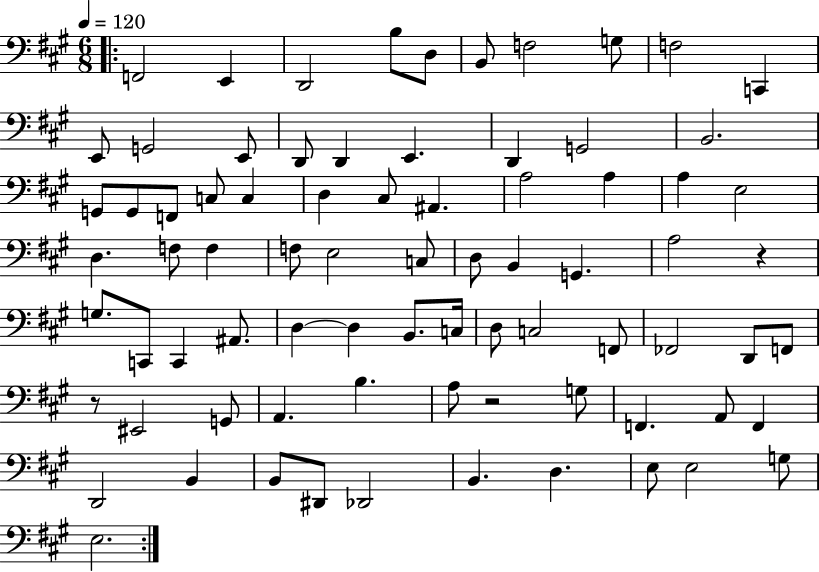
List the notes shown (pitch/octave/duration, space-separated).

F2/h E2/q D2/h B3/e D3/e B2/e F3/h G3/e F3/h C2/q E2/e G2/h E2/e D2/e D2/q E2/q. D2/q G2/h B2/h. G2/e G2/e F2/e C3/e C3/q D3/q C#3/e A#2/q. A3/h A3/q A3/q E3/h D3/q. F3/e F3/q F3/e E3/h C3/e D3/e B2/q G2/q. A3/h R/q G3/e. C2/e C2/q A#2/e. D3/q D3/q B2/e. C3/s D3/e C3/h F2/e Fb2/h D2/e F2/e R/e E#2/h G2/e A2/q. B3/q. A3/e R/h G3/e F2/q. A2/e F2/q D2/h B2/q B2/e D#2/e Db2/h B2/q. D3/q. E3/e E3/h G3/e E3/h.